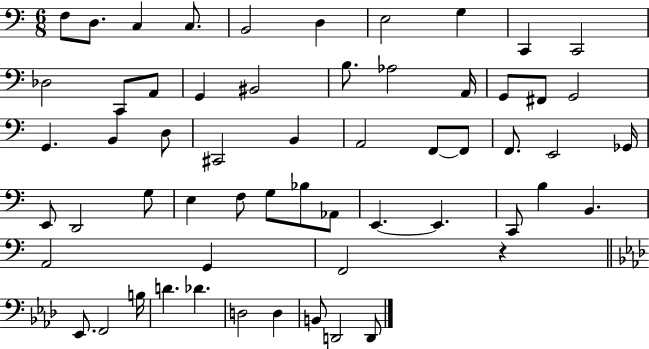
F3/e D3/e. C3/q C3/e. B2/h D3/q E3/h G3/q C2/q C2/h Db3/h C2/e A2/e G2/q B#2/h B3/e. Ab3/h A2/s G2/e F#2/e G2/h G2/q. B2/q D3/e C#2/h B2/q A2/h F2/e F2/e F2/e. E2/h Gb2/s E2/e D2/h G3/e E3/q F3/e G3/e Bb3/e Ab2/e E2/q. E2/q. C2/e B3/q B2/q. A2/h G2/q F2/h R/q Eb2/e. F2/h B3/s D4/q. Db4/q. D3/h D3/q B2/e D2/h D2/e